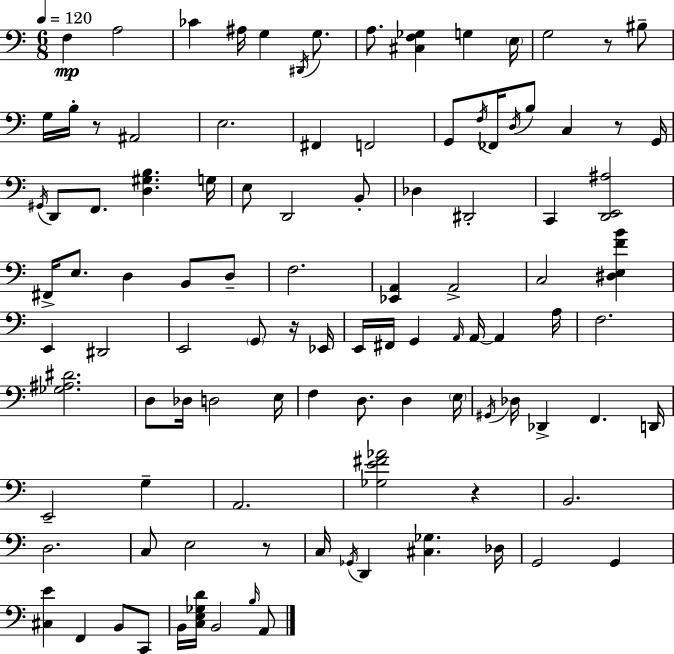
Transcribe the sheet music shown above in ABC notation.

X:1
T:
M:6/8
L:1/8
Q:1/4=120
K:Am clef=bass
!mp!F,2 A,4 | _C2 ^A,/2 G,2 {/^D,,/2} G,3/2 | A,3/2 [^C,F,_G,]2 =G,2 E,/2 | G,4 z !tenuto!^B, |
G,/2 .B,/2 z ^A,,4 | E,6 | ^F,,2 =F,,4 | G,, {/F,/2} _F,,/2 {/D,/2} B, C,2 z G,,/2 |
{/^G,,/2} D,, F,,3/2 [D,^G,B,]3 =G,/2 | E, D,,4 .B,, | _D,2 .^D,,4 | C,,2 [D,,E,,^A,]4 |
!accent!^F,,/2 E,3/2 D,2 B,, !tenuto!D, | F,6 | [_E,,A,,]2 !accent!A,,4 | C,4 [^D,E,FB]2 |
E,,2 ^D,,4 | E,,4 G,, z/2 _E,,/2 | E,,/2 ^F,,/2 G,,2 {A,,/2} A,,/2- A,,2 A,/2 | F,6 |
[_G,^A,^D]6 | D, _D,/2 =D,4 E,/2 | F,2 D,3/2 D,2 E,/2 | {/^G,,/2} _D,/2 !accent!_D,,2 F,,3 =D,,/2 |
!tenuto!E,,4 !tenuto!G,2 | A,,6 | [_G,E^F_A]4 z2 | B,,6 |
D,6 | C, E,4 z | C,/2 {/_G,,/2} D,,2 [^C,_G,]3 _D,/2 | G,,4 G,,2 |
[^C,E]2 F,,2 B,, =C,, | B,,/2 [C,E,_G,D]/2 B,,4 {B,/2} A,, |]